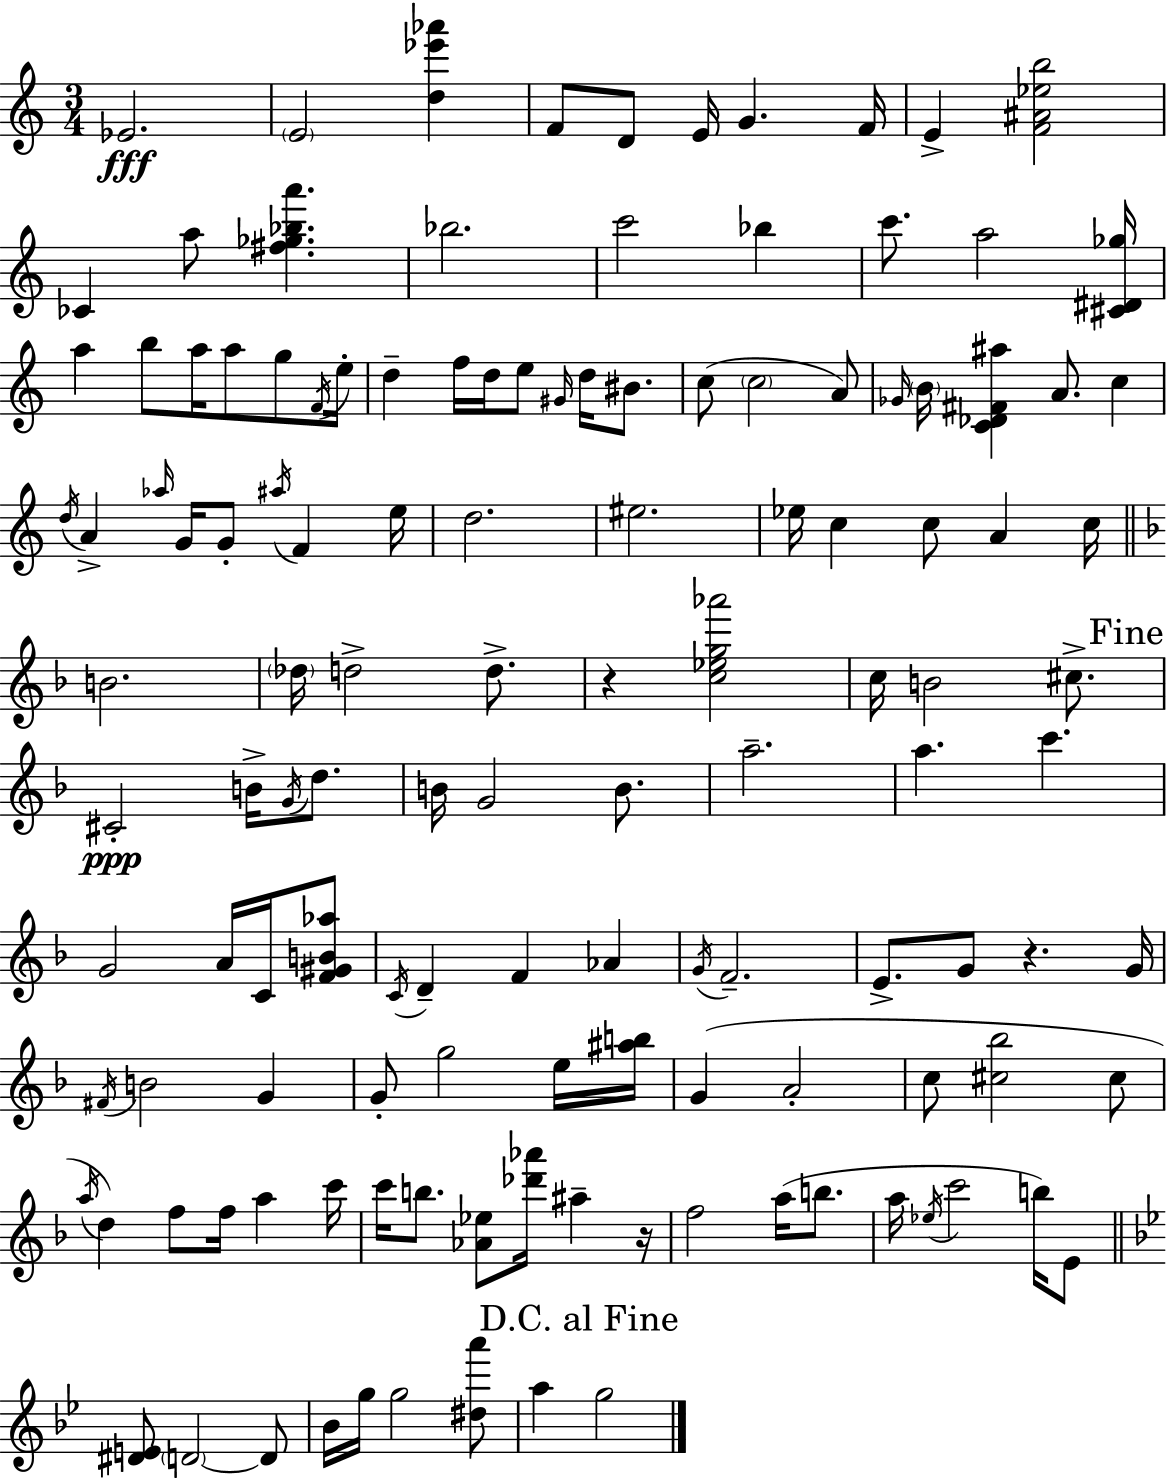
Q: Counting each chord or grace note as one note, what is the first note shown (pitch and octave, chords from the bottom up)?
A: Eb4